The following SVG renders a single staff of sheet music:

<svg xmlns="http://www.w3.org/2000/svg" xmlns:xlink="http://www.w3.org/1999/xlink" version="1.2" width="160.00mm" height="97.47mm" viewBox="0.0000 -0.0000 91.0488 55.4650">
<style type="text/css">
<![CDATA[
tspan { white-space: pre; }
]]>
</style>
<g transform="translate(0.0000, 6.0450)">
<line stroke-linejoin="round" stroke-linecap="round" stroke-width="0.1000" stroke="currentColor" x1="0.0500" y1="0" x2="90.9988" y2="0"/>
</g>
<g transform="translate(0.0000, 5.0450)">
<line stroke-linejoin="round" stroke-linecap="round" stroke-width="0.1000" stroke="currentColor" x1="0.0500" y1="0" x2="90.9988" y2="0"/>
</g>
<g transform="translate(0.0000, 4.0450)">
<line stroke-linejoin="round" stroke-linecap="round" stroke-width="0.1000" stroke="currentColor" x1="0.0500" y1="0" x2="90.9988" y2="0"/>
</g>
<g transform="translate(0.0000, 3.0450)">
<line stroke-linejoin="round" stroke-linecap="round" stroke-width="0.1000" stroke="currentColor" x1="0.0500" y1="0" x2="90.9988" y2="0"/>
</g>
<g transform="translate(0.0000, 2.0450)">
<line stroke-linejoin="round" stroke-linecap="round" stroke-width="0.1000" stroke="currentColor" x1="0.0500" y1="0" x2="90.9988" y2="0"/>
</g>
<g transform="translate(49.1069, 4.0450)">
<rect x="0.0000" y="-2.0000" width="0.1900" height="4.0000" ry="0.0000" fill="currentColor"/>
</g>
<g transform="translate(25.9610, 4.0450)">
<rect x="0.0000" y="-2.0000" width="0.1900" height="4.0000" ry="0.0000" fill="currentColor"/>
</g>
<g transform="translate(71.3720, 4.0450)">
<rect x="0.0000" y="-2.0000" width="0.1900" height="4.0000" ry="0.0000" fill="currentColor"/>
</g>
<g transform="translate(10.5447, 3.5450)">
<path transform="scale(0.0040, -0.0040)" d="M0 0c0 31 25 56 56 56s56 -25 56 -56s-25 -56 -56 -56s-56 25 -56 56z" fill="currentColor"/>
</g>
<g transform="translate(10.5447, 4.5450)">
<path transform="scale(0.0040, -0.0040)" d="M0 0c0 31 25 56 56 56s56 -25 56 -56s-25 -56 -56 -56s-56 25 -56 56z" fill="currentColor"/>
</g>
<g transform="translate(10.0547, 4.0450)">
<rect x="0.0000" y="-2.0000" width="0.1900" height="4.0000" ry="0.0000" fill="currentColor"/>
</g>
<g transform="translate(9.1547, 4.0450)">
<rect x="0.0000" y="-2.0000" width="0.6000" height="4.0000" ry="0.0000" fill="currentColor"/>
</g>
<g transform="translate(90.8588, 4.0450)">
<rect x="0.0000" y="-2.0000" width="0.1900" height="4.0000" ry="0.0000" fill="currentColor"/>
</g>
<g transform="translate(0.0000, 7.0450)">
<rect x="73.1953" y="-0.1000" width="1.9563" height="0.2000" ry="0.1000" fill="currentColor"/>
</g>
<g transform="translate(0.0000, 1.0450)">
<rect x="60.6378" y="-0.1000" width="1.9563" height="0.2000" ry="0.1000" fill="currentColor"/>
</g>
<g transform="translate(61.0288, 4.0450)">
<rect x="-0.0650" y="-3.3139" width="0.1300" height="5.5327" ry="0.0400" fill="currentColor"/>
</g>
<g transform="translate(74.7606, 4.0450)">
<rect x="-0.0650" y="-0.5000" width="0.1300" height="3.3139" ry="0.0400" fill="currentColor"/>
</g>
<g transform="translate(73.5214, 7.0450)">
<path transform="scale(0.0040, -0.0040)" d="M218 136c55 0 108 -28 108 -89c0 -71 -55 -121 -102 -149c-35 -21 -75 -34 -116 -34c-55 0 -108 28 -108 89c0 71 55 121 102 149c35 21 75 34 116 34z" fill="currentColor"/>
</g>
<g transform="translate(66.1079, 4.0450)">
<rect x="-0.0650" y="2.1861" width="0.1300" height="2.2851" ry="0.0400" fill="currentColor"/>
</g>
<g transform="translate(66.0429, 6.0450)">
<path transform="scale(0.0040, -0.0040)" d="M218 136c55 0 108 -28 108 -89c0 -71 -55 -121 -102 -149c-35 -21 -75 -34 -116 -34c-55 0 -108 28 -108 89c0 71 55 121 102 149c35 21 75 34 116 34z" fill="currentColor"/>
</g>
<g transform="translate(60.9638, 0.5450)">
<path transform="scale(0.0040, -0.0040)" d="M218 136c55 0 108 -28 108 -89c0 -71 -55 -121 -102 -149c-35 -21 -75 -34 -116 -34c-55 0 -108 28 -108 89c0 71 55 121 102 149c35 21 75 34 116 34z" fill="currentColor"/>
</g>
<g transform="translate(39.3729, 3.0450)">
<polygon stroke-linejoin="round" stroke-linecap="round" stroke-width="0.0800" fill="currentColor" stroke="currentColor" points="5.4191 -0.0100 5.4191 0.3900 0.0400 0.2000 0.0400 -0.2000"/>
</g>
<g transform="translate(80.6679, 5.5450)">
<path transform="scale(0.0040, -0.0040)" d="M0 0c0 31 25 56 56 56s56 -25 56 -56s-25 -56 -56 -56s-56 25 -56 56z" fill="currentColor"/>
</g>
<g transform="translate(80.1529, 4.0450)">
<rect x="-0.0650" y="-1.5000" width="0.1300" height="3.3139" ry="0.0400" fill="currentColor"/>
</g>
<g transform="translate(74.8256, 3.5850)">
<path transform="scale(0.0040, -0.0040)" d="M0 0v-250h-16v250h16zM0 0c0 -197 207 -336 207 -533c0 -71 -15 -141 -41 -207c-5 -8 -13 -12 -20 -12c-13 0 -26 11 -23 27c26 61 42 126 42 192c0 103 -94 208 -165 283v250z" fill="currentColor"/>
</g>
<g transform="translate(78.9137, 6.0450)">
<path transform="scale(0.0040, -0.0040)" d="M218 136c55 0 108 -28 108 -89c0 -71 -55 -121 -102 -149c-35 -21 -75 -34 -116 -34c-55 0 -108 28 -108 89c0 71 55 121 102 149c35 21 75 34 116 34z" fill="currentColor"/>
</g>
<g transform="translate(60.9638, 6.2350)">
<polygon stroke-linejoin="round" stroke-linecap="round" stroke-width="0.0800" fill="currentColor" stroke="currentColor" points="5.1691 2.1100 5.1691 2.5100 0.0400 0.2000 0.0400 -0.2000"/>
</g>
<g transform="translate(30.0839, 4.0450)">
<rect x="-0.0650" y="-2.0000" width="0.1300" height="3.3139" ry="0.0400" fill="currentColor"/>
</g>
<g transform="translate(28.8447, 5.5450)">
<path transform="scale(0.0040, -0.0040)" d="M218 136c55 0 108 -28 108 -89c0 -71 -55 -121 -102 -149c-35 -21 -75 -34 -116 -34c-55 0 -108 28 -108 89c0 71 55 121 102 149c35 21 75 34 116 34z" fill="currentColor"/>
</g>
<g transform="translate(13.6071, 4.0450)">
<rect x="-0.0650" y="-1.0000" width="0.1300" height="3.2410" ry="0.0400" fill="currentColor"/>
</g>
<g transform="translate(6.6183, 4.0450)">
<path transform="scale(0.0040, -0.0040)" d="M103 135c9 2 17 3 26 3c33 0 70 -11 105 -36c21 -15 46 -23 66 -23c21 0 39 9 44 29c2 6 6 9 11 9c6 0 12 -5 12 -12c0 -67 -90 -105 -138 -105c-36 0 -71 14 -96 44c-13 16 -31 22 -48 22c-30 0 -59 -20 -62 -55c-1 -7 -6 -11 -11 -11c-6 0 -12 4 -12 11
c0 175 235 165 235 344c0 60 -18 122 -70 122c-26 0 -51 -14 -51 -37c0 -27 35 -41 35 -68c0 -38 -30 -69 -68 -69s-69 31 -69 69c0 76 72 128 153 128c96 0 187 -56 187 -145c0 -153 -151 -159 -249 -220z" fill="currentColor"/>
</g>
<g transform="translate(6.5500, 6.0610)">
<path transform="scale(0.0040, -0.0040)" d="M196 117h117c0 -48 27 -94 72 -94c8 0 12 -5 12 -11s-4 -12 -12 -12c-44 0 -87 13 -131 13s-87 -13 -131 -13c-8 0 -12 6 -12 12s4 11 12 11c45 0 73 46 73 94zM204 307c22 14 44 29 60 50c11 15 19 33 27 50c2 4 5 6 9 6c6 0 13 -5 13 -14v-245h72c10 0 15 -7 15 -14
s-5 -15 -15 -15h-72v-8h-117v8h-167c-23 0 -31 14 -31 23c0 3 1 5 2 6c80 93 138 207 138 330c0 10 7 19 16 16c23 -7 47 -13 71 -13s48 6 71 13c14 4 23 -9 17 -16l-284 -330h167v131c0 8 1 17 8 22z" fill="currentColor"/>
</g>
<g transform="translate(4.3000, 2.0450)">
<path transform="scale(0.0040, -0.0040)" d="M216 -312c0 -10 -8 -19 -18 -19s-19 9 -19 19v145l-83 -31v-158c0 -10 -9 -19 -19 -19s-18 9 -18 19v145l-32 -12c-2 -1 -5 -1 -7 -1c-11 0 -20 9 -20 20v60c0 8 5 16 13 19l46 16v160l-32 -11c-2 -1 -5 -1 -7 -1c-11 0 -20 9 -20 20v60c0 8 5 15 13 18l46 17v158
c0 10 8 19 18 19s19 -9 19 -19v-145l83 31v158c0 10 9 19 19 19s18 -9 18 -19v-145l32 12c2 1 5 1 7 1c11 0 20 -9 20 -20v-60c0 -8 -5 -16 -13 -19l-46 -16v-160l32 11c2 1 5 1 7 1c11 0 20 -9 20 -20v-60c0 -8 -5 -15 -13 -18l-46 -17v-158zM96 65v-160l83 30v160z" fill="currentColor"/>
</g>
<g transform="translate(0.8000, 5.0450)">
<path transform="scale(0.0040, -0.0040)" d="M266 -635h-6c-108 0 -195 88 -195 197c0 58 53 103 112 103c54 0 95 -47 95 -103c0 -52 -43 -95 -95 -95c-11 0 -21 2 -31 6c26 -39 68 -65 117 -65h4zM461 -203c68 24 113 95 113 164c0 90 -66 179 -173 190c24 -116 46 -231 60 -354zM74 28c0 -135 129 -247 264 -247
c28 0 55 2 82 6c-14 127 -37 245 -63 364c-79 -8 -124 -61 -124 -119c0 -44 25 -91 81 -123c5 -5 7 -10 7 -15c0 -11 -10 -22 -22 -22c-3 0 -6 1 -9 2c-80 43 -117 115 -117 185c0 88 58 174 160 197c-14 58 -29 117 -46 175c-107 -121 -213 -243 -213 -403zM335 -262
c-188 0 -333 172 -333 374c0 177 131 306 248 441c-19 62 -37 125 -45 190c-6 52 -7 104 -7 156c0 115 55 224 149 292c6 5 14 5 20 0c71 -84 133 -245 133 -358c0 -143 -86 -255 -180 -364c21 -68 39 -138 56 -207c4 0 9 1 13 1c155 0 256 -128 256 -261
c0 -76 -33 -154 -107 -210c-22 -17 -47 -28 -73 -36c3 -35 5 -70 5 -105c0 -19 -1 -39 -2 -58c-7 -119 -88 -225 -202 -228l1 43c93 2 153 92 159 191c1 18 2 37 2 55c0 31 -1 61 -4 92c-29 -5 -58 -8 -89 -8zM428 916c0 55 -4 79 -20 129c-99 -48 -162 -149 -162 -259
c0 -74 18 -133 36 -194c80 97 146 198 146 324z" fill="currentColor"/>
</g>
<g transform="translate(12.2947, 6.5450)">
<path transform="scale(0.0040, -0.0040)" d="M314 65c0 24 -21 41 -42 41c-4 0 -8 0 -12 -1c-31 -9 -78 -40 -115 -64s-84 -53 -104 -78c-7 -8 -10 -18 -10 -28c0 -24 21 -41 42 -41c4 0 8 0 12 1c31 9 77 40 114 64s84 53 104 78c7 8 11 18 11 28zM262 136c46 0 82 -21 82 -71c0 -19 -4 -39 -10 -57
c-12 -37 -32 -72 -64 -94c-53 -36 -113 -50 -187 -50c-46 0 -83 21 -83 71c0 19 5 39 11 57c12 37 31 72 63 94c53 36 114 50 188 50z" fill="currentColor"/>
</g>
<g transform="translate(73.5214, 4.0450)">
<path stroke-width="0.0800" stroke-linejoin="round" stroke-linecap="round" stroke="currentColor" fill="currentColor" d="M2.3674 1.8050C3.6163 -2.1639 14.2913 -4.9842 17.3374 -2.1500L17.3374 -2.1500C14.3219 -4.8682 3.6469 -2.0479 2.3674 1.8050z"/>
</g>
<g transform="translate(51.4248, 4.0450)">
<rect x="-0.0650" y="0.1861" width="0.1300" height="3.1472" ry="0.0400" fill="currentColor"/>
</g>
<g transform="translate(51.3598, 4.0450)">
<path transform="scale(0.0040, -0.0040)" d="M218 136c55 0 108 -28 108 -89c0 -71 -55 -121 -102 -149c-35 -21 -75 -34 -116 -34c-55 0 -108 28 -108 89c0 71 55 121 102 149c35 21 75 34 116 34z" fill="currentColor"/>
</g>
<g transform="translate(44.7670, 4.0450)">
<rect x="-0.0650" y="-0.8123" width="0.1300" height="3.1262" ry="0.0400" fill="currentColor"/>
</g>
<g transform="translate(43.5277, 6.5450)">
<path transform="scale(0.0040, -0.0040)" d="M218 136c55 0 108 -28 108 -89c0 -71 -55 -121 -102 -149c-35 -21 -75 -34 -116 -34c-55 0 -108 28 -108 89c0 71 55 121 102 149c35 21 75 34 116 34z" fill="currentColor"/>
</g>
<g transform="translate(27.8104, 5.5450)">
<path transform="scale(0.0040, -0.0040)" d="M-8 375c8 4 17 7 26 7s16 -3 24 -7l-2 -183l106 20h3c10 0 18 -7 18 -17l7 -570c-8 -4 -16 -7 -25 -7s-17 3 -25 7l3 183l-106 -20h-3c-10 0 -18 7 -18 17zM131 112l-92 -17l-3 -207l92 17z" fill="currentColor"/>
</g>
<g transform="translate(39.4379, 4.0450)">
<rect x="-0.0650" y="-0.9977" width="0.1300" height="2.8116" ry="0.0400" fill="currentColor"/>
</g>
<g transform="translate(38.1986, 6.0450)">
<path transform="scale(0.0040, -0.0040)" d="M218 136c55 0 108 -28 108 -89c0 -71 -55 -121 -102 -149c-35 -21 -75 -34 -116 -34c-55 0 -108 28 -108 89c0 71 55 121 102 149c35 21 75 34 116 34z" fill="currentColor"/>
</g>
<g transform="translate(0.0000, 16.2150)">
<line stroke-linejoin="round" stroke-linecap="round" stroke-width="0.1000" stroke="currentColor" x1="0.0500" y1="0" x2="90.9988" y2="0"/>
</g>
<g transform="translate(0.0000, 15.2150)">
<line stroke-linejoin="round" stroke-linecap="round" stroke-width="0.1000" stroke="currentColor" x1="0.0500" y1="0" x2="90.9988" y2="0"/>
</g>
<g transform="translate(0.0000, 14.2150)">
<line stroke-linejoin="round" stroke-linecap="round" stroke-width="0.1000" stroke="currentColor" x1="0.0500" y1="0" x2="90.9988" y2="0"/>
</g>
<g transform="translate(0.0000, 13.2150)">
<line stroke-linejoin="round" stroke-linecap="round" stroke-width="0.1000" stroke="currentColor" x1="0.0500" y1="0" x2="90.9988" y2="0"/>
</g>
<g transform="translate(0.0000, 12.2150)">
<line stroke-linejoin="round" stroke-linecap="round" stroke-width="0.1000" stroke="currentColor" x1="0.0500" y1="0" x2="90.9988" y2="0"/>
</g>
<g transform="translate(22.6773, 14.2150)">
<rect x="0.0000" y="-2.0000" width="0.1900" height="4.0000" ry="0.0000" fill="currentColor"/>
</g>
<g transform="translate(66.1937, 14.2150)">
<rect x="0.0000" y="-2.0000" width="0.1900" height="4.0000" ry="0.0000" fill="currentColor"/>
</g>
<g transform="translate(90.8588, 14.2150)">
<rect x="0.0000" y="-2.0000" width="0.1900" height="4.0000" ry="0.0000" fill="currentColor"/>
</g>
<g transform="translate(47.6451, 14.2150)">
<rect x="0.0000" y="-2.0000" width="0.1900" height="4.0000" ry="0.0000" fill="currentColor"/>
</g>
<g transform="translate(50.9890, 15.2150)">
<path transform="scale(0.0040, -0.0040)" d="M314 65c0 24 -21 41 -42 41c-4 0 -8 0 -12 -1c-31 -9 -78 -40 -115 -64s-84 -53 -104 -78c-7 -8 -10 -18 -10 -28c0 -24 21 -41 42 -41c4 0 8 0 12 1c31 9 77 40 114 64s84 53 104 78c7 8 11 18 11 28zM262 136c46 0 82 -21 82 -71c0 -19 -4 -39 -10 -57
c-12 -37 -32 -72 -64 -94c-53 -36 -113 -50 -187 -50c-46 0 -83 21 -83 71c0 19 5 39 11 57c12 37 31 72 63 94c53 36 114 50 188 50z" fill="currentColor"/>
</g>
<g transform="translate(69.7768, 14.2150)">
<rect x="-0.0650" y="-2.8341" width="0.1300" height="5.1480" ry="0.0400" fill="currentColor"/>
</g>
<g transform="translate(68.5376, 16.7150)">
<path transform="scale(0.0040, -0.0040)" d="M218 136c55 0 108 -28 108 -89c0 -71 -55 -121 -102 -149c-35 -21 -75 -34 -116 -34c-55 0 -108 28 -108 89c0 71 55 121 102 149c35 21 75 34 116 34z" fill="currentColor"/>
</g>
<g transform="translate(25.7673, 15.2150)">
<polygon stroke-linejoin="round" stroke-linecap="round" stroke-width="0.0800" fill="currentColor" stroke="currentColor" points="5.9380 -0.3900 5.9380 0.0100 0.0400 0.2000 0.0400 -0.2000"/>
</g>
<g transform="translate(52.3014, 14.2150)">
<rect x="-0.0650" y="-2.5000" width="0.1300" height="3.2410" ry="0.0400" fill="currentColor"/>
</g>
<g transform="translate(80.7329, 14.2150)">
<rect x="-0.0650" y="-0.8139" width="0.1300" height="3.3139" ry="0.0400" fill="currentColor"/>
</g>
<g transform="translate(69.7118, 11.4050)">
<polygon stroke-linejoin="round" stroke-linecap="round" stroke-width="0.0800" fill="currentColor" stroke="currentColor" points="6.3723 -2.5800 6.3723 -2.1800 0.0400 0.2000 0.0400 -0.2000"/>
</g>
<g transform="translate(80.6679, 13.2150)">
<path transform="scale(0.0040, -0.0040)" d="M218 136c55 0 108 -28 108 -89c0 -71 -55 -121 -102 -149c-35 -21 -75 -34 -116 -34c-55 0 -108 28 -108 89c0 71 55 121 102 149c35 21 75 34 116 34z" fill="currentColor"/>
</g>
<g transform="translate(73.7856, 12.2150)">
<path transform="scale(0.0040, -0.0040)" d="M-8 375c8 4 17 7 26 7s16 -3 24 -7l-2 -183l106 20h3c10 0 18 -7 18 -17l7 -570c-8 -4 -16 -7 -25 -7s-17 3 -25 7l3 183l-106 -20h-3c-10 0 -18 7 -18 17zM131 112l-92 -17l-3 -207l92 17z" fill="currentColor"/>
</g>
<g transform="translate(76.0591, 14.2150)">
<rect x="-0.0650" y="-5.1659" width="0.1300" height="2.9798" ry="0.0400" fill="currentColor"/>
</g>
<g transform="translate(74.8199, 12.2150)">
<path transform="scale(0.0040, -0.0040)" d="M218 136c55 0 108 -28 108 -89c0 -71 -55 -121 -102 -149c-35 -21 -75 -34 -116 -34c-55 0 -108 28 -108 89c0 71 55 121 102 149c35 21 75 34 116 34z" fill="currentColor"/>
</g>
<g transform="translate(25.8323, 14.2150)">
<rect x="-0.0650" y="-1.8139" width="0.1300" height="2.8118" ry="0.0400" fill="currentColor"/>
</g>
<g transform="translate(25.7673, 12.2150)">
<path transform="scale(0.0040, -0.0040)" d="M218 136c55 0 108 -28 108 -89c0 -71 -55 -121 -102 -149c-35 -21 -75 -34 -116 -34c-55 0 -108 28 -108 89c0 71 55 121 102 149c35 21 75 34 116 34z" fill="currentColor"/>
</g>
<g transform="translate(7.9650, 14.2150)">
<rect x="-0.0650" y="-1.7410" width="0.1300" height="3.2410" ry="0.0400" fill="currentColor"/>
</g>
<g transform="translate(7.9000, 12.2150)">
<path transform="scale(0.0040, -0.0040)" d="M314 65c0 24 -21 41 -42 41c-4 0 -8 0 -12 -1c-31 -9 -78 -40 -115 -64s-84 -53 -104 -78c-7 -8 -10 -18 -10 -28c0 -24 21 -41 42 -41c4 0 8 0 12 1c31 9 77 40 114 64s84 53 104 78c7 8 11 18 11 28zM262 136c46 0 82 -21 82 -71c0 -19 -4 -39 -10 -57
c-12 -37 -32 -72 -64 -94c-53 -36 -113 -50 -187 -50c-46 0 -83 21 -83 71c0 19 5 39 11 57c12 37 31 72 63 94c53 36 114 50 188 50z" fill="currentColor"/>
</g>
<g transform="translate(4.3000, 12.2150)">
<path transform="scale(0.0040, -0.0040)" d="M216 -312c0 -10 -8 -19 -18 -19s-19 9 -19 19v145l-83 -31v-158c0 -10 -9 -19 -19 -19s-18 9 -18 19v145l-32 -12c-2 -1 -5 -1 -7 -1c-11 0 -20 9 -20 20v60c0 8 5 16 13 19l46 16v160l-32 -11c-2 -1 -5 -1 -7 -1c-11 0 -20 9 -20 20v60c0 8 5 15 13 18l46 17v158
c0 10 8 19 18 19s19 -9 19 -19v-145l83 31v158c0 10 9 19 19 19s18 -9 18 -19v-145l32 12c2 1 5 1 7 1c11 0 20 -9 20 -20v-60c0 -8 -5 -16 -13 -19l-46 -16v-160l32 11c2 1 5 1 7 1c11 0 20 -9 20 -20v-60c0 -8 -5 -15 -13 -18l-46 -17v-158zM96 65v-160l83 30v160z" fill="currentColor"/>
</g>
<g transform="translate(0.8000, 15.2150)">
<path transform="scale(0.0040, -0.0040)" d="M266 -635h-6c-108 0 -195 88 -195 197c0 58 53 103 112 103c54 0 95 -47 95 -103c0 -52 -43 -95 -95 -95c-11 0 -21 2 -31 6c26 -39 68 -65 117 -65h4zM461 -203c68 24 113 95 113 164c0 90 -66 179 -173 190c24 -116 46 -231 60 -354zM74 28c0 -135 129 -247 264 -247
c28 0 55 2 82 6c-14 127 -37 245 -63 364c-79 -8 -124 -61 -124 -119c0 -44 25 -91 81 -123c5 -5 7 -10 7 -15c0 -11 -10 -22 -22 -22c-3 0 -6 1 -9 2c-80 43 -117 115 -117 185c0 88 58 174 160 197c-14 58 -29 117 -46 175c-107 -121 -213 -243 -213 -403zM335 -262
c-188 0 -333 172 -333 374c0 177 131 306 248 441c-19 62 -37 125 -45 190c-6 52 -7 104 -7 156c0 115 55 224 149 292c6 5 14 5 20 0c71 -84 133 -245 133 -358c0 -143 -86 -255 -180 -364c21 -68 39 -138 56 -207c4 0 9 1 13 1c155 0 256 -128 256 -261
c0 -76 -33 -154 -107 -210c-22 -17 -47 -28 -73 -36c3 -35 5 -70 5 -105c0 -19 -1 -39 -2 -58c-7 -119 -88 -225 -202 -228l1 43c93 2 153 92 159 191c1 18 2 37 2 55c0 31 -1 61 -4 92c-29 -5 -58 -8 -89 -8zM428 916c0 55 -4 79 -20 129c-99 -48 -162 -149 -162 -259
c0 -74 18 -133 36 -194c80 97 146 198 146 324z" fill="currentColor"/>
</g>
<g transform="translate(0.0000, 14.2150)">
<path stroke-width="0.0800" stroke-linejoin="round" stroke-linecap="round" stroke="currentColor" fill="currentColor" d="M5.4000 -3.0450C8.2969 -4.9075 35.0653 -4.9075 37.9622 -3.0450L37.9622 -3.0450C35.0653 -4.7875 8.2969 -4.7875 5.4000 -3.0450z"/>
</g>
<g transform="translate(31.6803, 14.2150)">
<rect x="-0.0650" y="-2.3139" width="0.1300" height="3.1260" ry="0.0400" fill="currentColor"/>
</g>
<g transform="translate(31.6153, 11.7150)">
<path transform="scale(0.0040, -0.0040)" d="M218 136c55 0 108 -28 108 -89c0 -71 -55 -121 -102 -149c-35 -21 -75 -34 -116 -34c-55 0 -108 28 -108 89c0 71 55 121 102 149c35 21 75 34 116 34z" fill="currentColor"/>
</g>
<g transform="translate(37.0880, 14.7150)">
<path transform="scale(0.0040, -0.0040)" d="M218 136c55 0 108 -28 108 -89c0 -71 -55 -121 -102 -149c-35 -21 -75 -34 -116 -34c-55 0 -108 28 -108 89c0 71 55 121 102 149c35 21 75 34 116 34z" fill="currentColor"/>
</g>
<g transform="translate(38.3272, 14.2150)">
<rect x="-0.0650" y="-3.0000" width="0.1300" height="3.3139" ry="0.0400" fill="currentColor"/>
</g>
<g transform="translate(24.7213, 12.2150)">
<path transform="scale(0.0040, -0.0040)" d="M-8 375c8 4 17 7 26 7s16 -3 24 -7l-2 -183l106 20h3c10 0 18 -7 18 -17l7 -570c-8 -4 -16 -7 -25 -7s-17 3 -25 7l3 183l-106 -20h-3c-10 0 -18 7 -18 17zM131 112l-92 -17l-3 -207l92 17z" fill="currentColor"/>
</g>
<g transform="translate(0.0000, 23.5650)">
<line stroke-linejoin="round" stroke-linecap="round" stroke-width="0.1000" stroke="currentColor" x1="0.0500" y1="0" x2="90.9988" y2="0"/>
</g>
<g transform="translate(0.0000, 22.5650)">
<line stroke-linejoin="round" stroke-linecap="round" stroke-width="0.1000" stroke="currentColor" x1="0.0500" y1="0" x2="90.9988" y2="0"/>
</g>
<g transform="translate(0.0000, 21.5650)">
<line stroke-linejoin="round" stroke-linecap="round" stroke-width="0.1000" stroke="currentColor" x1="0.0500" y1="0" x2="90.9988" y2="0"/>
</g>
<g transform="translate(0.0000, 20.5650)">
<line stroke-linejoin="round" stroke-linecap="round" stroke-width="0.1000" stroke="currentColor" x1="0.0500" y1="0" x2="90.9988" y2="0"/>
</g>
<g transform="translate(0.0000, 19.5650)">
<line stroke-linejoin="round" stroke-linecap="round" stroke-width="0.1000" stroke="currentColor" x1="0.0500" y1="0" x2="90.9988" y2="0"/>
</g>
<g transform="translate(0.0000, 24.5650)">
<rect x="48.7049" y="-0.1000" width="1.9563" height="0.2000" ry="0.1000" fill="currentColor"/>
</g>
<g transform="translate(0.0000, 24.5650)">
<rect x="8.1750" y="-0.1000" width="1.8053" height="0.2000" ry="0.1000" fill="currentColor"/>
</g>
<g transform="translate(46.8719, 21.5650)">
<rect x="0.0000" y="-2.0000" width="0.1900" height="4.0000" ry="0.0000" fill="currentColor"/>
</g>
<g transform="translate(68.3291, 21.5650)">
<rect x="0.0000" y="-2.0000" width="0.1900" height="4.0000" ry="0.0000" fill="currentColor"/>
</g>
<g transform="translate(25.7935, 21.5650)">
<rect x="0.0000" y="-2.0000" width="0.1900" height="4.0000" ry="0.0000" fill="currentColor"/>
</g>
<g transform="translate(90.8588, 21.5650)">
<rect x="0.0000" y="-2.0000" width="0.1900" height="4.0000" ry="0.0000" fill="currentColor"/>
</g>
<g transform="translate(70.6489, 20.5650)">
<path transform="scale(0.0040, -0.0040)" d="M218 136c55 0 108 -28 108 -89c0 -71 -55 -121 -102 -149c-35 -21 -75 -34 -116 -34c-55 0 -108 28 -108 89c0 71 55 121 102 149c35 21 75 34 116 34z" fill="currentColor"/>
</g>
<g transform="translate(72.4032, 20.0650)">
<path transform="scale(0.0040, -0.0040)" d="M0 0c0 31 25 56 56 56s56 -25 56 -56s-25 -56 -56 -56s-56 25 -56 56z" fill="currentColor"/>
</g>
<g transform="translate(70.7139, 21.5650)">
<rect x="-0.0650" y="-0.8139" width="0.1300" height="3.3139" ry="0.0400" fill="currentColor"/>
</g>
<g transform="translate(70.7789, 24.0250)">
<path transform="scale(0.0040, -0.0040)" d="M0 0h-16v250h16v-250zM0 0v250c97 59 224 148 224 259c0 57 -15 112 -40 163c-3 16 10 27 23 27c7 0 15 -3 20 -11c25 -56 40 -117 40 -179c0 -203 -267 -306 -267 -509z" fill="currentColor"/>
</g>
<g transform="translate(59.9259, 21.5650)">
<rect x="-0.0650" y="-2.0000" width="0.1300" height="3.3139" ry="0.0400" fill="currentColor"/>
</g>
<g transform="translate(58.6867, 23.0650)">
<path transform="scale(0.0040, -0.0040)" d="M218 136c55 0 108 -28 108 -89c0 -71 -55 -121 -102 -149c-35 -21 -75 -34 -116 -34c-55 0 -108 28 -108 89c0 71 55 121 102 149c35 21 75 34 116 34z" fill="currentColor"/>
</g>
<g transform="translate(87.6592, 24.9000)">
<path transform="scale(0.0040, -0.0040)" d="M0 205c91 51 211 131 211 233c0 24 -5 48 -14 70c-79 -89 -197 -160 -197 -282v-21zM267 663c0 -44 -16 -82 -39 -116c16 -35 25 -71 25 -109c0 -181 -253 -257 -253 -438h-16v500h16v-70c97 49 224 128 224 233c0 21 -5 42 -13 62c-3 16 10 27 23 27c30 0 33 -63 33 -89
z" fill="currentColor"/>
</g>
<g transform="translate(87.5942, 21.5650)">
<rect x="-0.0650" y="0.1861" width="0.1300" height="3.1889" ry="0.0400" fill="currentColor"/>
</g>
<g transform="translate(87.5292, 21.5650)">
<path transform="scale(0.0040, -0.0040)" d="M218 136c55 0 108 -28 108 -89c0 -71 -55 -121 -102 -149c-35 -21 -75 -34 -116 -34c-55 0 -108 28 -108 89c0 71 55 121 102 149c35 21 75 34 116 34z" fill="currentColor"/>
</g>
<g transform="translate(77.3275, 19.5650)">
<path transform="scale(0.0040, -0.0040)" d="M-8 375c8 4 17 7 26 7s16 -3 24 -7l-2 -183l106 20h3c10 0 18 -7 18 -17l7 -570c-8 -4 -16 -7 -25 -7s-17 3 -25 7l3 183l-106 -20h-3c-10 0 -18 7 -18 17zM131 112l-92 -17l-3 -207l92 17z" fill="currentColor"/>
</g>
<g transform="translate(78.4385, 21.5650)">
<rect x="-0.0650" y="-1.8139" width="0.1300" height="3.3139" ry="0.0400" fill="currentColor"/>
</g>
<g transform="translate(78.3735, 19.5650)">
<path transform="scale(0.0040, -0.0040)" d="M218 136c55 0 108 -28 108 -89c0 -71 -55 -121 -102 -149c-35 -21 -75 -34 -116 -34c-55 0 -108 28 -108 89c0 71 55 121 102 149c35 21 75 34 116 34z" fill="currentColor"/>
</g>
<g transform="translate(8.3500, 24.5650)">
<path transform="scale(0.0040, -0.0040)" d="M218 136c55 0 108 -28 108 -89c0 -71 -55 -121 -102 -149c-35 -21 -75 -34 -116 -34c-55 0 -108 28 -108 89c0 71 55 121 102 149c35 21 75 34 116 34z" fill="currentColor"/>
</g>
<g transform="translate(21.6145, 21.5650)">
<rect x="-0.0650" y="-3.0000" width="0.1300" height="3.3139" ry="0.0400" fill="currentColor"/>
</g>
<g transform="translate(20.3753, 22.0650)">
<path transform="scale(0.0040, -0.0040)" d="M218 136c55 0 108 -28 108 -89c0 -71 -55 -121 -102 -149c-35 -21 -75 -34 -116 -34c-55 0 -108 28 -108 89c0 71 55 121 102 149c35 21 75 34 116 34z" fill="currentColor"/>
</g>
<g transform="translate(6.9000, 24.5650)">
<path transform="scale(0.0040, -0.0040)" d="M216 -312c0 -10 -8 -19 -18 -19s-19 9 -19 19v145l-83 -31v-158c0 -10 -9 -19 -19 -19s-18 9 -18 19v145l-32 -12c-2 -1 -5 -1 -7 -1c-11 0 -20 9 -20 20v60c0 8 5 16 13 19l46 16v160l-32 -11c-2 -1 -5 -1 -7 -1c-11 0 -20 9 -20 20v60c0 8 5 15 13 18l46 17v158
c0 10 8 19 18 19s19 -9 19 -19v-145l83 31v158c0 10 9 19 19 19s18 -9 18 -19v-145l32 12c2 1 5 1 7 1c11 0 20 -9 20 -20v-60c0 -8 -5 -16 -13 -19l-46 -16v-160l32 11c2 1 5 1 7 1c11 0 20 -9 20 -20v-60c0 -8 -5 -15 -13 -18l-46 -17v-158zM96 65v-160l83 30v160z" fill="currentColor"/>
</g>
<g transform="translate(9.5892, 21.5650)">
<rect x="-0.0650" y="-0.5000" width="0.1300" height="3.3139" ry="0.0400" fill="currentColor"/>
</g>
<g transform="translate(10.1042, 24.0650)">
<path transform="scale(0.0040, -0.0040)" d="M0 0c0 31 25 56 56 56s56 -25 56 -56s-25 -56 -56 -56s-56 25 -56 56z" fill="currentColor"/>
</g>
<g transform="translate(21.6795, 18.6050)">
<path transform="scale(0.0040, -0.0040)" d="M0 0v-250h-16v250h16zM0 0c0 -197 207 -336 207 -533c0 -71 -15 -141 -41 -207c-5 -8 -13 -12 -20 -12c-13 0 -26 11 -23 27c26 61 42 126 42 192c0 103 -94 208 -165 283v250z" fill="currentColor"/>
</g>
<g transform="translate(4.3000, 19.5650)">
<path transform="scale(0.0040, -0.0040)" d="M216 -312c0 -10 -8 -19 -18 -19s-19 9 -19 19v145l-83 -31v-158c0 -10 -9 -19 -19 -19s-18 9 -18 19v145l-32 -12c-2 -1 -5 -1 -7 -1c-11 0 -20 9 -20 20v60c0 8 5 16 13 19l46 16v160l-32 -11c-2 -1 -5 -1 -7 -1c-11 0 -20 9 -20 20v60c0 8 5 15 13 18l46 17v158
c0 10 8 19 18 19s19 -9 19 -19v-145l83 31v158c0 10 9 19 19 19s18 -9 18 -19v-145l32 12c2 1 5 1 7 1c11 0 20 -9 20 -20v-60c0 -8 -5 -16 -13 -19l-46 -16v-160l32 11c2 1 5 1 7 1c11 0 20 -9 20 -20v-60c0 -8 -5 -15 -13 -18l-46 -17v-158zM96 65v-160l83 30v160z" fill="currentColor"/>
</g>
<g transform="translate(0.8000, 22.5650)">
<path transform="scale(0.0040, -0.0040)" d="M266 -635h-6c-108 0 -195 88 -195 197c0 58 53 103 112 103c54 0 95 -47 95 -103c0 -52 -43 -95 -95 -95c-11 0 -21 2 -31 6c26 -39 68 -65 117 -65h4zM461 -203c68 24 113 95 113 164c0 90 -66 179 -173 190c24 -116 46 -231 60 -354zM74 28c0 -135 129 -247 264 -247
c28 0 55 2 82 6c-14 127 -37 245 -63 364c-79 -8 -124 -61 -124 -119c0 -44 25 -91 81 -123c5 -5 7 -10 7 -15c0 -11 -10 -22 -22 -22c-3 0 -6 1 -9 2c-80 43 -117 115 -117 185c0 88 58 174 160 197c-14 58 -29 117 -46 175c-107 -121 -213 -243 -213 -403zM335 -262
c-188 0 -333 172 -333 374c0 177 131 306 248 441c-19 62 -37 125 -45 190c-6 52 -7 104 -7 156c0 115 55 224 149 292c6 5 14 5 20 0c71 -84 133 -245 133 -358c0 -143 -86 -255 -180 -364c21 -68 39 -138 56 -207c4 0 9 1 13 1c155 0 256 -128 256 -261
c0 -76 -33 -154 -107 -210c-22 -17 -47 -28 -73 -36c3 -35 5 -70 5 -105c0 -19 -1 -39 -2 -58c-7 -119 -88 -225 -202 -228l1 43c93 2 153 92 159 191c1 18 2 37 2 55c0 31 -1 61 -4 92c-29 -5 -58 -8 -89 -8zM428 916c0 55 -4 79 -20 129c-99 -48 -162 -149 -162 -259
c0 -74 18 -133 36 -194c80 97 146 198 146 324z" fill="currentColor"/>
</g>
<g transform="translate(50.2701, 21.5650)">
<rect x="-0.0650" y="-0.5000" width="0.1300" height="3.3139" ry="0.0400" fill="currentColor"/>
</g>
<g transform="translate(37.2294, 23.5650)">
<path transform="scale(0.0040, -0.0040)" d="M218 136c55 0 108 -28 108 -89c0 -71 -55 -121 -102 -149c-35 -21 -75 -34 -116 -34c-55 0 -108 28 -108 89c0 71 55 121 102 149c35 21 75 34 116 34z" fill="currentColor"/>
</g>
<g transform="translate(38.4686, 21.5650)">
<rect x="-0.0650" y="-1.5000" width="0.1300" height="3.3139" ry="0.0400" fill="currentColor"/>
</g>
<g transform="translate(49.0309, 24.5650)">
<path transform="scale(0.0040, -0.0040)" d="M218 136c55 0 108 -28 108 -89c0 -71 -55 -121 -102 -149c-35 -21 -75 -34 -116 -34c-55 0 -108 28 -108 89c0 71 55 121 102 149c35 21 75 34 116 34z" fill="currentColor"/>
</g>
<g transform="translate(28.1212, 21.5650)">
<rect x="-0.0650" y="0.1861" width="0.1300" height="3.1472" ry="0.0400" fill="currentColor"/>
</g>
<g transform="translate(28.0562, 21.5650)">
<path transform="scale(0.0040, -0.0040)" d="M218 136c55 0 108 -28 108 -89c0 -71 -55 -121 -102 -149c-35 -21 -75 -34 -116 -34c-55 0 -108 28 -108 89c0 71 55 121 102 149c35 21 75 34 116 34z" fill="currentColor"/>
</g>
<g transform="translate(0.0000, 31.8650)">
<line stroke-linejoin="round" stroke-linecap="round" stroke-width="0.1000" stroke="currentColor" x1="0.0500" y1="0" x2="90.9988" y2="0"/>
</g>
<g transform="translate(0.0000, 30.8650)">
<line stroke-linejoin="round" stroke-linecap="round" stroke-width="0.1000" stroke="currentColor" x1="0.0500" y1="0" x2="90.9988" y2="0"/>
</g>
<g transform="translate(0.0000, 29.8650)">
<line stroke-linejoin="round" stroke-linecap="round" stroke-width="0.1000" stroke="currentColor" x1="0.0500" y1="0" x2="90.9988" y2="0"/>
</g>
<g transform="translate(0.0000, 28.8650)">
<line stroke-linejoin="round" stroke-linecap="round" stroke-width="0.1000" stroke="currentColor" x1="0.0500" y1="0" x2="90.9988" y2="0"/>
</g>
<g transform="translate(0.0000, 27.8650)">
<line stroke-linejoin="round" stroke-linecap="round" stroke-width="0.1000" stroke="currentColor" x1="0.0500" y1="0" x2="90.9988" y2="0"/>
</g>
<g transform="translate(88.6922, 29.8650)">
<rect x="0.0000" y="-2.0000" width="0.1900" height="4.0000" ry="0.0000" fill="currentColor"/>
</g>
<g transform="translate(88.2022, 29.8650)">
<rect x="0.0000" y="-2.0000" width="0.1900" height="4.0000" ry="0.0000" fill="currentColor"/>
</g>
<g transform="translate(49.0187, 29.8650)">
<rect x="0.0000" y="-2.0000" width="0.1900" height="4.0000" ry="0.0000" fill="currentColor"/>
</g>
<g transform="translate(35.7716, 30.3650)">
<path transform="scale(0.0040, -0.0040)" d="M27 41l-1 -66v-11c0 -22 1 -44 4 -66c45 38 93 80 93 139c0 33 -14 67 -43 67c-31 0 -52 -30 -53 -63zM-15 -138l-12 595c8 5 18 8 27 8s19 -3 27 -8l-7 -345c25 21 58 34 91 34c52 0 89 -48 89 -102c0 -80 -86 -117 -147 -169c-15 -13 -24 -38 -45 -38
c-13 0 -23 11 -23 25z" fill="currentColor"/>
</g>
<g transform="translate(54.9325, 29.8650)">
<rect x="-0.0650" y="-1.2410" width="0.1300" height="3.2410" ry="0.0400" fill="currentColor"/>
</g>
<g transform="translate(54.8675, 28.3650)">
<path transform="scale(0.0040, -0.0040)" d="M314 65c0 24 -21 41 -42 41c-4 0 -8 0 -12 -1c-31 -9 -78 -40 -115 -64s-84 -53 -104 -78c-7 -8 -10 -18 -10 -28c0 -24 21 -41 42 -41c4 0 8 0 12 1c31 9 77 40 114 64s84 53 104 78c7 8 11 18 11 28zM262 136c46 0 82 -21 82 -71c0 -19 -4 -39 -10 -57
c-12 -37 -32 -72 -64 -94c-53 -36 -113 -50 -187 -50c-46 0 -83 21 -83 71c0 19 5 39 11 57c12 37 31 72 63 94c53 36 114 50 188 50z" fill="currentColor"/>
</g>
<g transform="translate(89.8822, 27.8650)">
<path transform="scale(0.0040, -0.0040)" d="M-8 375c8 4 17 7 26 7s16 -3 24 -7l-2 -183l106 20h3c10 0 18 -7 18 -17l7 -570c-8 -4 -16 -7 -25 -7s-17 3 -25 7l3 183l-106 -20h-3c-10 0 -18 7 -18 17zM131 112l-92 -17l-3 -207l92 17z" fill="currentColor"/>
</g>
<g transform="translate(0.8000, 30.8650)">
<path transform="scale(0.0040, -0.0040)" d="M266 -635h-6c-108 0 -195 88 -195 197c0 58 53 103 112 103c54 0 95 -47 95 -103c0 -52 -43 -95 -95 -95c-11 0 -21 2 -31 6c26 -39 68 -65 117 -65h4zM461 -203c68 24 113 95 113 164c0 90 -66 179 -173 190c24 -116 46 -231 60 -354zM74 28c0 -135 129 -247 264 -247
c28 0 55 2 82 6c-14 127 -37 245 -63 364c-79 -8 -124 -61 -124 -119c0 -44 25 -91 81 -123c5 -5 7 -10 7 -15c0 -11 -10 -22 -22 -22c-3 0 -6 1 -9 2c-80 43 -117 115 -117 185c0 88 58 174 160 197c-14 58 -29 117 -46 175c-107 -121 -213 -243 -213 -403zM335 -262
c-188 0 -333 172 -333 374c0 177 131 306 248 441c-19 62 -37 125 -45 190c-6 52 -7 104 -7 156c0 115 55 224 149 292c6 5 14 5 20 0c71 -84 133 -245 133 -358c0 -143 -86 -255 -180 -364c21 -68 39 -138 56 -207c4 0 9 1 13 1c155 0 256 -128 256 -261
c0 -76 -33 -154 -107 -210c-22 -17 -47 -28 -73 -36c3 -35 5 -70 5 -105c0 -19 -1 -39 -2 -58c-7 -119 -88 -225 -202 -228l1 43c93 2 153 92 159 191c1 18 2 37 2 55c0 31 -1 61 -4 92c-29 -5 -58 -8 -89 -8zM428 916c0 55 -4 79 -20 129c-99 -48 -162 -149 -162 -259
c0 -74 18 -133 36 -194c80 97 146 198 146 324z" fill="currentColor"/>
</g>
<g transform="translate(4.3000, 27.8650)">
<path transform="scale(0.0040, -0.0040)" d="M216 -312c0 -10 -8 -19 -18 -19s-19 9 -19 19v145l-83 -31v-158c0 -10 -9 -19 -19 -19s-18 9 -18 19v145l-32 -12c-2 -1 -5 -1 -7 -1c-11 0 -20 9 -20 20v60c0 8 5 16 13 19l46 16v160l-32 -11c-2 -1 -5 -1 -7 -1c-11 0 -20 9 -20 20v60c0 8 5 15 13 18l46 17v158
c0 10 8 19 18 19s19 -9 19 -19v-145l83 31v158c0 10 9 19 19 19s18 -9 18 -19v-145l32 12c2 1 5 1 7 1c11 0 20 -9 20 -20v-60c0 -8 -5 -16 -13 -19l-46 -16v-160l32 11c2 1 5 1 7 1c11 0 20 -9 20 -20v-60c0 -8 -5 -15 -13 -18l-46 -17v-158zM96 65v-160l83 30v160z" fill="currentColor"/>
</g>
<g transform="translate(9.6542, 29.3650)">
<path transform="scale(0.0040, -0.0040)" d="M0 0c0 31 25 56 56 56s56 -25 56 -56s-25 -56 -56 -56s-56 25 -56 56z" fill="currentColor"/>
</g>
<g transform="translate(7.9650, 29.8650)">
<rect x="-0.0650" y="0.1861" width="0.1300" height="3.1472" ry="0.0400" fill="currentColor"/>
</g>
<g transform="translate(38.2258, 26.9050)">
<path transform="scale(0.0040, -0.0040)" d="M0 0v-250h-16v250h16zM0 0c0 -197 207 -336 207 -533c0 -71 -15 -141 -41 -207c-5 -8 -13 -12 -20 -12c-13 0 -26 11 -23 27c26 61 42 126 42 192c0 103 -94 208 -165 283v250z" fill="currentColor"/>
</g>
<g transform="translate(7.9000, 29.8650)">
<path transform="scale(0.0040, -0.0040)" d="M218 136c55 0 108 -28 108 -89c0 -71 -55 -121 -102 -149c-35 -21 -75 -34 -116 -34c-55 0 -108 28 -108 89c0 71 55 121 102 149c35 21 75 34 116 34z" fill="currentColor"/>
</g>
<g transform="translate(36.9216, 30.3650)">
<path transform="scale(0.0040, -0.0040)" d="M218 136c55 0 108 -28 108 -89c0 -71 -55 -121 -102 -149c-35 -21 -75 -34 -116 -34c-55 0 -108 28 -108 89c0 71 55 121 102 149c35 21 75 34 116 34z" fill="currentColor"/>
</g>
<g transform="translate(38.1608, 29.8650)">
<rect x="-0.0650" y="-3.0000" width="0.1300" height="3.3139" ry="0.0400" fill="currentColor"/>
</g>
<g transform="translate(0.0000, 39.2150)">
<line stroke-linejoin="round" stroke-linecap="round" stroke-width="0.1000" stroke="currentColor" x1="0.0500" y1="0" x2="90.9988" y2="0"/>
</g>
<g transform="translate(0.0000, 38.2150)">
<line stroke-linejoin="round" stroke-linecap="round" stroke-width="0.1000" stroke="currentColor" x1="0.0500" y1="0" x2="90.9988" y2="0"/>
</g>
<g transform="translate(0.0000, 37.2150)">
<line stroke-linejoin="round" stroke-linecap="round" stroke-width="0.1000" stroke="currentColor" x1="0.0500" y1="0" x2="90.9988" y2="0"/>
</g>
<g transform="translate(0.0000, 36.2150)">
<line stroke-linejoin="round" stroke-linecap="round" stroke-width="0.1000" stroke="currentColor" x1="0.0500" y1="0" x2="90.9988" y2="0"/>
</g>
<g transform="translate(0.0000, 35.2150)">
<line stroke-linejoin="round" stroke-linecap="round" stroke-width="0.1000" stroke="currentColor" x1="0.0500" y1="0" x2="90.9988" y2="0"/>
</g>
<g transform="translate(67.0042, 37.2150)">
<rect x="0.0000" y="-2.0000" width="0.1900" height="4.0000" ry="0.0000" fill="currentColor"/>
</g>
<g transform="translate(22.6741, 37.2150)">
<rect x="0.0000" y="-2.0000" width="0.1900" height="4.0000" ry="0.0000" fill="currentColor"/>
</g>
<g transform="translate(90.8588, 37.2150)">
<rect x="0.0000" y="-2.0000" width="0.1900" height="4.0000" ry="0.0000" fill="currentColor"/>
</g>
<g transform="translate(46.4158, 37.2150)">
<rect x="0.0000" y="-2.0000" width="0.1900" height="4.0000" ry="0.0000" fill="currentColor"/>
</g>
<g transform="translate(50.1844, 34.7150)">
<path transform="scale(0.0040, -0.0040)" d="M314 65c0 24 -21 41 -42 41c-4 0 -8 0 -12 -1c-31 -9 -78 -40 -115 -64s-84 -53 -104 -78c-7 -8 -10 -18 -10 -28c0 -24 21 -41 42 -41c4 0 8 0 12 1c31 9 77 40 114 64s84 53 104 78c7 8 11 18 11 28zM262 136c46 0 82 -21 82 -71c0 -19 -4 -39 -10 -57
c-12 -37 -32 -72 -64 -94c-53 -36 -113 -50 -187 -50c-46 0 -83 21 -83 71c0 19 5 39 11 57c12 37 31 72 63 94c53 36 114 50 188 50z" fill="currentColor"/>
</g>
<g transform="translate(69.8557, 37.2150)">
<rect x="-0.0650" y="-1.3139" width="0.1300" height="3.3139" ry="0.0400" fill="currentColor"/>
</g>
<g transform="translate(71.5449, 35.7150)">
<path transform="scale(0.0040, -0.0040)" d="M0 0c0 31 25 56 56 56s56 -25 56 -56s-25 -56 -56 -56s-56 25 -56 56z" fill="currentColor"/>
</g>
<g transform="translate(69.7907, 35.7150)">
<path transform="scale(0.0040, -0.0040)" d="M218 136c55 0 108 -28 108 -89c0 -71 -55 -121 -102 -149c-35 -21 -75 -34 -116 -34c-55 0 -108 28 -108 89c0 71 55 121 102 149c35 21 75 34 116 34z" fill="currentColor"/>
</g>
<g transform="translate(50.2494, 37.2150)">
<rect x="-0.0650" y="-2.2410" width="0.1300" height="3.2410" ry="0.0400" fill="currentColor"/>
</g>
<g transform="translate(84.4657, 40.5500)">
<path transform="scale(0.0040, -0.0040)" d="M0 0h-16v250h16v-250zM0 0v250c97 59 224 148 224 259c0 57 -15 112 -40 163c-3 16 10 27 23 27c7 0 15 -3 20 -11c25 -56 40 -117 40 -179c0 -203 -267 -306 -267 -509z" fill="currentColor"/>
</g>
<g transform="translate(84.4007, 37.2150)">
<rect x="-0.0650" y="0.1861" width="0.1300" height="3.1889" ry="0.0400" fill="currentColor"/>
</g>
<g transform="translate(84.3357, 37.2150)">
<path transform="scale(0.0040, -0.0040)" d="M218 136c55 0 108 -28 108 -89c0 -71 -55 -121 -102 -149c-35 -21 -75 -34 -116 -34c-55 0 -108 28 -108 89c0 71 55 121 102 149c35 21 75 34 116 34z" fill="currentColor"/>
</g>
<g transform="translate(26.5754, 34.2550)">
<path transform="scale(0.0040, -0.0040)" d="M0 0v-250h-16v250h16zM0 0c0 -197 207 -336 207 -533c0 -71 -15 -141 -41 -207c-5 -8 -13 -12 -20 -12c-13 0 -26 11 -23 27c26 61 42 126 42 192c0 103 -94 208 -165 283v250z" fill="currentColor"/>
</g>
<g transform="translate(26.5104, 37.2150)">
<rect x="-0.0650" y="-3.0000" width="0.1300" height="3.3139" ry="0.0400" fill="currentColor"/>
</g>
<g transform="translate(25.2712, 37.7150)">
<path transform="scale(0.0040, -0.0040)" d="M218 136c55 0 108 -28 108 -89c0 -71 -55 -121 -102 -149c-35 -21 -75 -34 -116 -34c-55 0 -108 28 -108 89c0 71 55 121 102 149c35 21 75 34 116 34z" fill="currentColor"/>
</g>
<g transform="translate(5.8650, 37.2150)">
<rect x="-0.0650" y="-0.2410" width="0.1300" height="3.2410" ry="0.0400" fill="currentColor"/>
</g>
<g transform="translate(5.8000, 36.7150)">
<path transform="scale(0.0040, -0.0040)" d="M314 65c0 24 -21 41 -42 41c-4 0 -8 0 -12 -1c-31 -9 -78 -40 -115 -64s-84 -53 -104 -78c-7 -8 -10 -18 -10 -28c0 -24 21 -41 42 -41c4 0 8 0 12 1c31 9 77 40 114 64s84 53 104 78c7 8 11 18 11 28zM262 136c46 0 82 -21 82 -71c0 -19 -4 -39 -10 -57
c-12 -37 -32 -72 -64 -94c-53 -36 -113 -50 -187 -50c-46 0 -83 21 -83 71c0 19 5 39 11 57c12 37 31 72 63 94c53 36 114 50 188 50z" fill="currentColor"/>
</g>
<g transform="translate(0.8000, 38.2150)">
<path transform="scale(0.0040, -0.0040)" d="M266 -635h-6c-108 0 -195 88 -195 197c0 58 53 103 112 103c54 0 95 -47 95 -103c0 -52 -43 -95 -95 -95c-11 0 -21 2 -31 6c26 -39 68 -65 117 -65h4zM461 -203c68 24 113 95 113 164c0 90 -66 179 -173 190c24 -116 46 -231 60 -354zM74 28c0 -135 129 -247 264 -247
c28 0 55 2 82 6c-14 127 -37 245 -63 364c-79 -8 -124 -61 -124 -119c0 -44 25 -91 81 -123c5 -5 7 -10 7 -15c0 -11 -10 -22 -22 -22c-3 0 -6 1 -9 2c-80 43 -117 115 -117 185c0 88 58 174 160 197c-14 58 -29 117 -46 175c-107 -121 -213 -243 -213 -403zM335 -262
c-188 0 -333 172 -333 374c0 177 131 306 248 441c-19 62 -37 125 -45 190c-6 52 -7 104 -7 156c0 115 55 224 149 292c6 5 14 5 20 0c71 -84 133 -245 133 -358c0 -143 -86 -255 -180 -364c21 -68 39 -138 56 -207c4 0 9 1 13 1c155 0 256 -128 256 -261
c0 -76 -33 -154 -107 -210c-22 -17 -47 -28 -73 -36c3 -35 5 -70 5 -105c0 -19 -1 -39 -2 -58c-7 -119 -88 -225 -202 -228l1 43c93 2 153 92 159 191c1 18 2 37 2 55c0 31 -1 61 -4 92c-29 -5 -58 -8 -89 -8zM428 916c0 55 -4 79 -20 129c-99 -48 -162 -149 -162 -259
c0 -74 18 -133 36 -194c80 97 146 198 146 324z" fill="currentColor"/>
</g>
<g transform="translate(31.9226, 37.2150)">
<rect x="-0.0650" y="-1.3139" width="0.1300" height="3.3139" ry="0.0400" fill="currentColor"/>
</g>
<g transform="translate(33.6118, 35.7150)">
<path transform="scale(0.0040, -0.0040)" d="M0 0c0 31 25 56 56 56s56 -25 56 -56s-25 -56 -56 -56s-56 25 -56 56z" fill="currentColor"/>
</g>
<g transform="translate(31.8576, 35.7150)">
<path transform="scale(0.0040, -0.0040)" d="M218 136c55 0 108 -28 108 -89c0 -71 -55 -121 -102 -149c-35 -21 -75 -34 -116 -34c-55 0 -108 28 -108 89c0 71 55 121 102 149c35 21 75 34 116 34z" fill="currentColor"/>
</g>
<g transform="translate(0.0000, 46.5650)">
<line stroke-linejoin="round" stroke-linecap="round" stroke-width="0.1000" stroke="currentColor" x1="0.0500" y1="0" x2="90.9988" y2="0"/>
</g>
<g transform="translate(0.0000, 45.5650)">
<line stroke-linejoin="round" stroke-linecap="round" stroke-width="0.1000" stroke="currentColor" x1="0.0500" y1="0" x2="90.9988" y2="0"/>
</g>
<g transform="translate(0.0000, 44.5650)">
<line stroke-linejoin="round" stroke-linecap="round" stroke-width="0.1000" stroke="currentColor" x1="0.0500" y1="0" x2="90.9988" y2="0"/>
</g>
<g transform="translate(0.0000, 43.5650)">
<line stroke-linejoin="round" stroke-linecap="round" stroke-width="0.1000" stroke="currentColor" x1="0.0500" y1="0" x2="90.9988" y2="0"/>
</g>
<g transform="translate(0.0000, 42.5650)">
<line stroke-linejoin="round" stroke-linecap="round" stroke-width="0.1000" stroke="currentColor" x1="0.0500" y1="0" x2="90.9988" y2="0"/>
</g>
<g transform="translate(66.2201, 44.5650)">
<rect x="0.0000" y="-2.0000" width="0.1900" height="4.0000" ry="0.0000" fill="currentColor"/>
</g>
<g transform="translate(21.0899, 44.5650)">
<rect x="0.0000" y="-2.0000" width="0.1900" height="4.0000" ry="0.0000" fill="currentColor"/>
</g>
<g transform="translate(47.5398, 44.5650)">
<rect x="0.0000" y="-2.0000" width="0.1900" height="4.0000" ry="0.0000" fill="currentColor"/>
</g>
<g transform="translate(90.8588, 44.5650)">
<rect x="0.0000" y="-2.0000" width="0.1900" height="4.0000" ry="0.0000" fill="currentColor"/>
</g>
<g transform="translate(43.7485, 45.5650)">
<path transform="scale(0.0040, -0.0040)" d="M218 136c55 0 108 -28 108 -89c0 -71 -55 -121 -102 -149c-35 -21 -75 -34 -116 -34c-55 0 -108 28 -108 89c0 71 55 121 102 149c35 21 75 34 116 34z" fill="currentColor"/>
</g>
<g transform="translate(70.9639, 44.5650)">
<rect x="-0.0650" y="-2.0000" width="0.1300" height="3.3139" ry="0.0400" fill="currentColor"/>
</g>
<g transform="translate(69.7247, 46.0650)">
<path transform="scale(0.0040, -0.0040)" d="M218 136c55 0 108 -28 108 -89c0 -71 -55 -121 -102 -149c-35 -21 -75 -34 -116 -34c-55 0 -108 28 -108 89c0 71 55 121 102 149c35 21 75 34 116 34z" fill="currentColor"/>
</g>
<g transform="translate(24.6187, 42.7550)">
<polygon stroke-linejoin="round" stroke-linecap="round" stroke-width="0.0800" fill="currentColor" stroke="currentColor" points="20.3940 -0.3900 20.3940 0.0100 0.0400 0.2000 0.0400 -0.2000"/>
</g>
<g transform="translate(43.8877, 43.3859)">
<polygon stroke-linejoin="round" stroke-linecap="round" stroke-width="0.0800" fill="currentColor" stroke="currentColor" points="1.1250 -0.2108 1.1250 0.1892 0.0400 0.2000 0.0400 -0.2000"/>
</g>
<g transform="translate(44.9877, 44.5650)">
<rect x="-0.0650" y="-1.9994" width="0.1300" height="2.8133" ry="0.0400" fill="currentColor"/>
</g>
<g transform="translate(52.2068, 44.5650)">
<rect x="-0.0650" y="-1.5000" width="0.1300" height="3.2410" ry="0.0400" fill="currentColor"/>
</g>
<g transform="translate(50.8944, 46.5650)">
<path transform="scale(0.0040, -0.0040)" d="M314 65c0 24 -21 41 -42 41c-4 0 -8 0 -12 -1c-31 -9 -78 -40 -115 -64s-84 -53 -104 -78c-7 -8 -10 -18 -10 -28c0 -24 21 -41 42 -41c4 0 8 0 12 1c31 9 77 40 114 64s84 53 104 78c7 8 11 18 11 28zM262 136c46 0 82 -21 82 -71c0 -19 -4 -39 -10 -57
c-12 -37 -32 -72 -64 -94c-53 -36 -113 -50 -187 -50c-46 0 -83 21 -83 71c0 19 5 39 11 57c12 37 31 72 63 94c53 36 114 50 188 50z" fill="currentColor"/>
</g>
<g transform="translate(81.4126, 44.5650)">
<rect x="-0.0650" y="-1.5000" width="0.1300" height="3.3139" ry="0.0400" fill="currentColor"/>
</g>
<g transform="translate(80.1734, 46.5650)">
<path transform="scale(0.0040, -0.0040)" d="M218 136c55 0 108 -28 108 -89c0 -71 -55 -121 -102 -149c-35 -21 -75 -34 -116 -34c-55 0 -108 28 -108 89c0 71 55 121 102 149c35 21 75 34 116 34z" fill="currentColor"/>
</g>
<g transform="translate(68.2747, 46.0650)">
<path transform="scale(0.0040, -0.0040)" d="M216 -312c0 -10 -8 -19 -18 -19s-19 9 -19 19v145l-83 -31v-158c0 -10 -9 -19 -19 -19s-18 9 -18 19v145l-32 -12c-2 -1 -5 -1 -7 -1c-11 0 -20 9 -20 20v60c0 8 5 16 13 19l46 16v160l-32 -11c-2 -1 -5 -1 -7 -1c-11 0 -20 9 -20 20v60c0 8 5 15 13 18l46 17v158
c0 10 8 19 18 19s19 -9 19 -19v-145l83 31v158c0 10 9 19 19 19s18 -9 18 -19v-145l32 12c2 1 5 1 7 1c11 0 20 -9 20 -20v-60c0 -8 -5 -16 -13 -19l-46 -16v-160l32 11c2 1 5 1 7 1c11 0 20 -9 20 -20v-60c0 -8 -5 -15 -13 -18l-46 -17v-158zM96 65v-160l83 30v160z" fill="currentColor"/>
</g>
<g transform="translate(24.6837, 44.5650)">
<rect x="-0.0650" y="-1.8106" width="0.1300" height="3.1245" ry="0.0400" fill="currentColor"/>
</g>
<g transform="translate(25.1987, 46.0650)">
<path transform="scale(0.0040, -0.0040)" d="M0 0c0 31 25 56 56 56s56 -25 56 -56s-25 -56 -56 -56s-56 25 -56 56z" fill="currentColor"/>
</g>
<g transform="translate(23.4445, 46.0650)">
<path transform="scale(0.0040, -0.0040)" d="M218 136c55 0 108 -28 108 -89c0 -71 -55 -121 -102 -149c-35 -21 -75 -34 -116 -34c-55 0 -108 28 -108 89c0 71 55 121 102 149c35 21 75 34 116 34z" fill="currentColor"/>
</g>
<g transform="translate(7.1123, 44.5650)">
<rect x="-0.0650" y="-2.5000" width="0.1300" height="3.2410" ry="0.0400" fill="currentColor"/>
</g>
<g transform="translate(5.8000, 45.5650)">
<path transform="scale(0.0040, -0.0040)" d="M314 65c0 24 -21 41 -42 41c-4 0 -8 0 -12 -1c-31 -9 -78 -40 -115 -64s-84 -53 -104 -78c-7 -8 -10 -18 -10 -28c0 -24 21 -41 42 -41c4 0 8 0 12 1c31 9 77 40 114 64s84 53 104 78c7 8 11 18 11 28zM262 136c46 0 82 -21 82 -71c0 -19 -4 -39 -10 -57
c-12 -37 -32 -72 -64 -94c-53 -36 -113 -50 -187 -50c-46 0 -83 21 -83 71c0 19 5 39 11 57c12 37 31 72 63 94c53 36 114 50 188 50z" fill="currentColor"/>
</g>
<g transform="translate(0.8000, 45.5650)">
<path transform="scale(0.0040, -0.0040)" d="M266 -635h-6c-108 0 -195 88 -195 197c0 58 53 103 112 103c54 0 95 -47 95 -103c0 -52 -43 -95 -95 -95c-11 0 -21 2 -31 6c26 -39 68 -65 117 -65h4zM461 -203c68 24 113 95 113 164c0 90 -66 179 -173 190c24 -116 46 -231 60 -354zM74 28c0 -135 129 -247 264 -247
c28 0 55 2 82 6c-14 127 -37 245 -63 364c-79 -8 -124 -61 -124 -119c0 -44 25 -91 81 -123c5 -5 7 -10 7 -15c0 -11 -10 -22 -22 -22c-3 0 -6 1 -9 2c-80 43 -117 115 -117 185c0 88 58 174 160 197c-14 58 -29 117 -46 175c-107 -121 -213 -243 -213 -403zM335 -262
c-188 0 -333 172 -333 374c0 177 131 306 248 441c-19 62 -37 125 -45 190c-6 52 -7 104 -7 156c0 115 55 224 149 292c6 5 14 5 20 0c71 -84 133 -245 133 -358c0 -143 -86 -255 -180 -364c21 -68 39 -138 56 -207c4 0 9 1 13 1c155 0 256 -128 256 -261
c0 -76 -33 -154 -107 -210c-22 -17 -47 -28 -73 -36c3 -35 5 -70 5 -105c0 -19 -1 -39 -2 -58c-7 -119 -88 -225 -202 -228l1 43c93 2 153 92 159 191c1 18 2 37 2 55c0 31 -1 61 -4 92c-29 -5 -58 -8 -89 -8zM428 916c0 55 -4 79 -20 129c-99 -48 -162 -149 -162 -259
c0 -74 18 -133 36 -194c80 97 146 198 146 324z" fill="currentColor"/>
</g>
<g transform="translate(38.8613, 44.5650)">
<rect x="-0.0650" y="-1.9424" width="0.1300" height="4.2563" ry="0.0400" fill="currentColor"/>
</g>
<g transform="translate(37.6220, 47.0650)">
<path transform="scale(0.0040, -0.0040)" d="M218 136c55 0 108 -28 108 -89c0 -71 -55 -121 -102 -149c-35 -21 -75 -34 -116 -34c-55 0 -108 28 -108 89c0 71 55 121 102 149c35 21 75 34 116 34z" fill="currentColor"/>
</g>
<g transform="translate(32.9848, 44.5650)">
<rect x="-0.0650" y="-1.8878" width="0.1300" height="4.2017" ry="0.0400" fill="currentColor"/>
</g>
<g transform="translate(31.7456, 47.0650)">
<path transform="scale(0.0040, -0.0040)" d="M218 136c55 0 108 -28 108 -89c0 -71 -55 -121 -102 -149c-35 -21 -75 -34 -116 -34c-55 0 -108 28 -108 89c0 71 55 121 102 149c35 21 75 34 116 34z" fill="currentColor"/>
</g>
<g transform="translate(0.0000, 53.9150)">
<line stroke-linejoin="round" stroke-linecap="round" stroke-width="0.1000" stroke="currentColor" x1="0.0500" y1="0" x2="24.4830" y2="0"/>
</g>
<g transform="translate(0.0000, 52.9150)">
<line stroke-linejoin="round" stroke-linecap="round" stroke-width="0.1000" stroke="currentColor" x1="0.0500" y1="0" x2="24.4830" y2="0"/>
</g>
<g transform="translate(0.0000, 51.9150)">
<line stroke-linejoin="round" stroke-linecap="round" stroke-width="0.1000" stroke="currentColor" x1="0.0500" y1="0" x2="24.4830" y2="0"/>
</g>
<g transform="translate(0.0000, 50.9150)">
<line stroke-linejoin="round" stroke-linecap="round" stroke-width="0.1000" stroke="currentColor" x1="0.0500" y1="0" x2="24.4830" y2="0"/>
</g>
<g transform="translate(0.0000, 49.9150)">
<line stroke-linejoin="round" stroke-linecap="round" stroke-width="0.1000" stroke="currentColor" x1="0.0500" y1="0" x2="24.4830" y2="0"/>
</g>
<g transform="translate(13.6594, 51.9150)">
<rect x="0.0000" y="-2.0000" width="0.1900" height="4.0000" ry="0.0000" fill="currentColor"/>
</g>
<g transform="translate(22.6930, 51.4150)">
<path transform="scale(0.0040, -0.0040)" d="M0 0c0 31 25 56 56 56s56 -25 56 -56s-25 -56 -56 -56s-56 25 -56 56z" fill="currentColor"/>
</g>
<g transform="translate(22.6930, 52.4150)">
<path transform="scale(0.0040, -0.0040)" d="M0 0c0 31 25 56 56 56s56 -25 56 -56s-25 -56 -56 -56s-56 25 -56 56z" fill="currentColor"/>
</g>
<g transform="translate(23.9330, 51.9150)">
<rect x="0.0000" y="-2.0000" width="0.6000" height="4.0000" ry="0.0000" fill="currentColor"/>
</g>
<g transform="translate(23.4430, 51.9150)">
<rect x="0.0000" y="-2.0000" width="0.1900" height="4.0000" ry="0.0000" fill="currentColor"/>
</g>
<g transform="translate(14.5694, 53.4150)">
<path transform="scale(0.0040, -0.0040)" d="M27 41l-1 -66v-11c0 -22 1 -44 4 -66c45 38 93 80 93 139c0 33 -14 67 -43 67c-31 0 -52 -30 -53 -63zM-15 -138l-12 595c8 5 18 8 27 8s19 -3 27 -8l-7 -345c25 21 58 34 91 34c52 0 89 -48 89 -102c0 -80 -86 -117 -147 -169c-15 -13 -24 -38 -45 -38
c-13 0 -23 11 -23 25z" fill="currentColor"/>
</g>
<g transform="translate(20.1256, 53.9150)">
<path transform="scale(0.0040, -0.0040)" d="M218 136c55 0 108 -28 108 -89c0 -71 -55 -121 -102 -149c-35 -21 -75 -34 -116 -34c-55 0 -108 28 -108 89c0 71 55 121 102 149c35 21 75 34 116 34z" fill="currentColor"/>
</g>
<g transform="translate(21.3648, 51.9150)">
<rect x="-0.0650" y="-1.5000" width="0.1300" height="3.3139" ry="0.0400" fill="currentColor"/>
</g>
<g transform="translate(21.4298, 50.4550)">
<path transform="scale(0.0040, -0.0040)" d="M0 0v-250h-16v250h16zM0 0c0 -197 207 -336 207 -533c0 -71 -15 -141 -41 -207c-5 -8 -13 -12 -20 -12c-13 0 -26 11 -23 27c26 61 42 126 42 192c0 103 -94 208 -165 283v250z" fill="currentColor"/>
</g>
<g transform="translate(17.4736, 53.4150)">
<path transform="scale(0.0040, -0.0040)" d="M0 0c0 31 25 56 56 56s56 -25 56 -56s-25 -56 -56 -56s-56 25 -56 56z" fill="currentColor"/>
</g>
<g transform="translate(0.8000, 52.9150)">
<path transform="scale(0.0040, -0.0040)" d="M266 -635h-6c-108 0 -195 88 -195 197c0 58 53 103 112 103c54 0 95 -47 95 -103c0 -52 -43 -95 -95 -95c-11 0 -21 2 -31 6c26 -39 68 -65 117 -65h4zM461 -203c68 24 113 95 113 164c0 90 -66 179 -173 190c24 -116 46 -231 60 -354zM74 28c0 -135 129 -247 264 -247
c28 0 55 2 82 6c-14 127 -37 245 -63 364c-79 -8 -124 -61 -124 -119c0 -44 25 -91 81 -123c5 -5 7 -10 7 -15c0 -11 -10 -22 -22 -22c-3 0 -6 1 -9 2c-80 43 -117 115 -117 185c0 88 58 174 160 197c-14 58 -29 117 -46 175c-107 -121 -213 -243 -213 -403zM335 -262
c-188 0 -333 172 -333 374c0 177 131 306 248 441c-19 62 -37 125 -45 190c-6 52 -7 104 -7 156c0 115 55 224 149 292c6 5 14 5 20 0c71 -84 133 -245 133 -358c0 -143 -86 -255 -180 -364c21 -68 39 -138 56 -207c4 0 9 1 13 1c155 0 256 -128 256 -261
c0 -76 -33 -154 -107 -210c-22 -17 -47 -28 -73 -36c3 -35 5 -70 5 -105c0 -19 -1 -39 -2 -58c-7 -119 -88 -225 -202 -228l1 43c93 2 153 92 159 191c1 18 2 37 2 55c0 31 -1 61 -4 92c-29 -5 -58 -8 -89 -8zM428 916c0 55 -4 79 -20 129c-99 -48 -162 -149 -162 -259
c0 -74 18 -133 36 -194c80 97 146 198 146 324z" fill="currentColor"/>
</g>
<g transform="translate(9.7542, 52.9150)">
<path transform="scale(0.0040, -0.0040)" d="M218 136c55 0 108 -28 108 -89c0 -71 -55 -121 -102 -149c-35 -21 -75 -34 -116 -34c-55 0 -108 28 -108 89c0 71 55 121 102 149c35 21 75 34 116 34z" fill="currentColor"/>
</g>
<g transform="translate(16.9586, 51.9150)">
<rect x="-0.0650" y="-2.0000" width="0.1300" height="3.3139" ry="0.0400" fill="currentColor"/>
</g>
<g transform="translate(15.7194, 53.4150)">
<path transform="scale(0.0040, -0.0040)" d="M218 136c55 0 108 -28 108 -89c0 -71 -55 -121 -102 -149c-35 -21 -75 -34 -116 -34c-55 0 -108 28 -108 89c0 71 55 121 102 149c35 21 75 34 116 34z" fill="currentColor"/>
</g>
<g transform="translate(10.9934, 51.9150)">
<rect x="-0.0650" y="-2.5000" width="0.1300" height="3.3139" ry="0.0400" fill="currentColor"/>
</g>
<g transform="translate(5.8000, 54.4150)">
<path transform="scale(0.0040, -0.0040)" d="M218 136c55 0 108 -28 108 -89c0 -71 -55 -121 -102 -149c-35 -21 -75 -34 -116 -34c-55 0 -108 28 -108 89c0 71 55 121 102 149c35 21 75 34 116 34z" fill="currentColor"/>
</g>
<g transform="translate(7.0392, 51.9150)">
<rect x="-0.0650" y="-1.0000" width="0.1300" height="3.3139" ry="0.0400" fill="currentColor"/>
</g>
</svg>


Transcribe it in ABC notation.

X:1
T:
M:2/4
L:1/8
K:G
|: D4 | =F2 E D | B2 b E | (C E3 |
f4 | =f g A2) | G4 | D =f d2 |
^C3 A | B2 E2 | C2 F2 | d3/2 =f2 B/2 |
B3 _A | e4 ||
K:Am
c4 | A e3 | g4 | e3 B |
G4 | F3/2 D D G/2 | E4 | ^F2 E2 |
D2 G2 | _F3 E :|